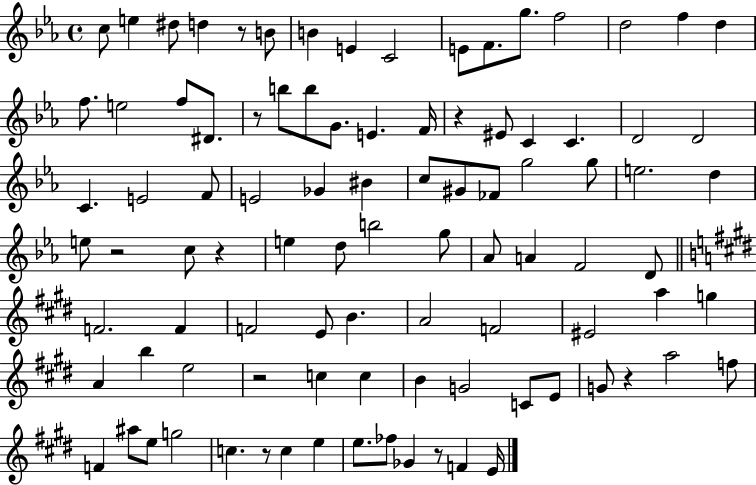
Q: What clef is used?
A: treble